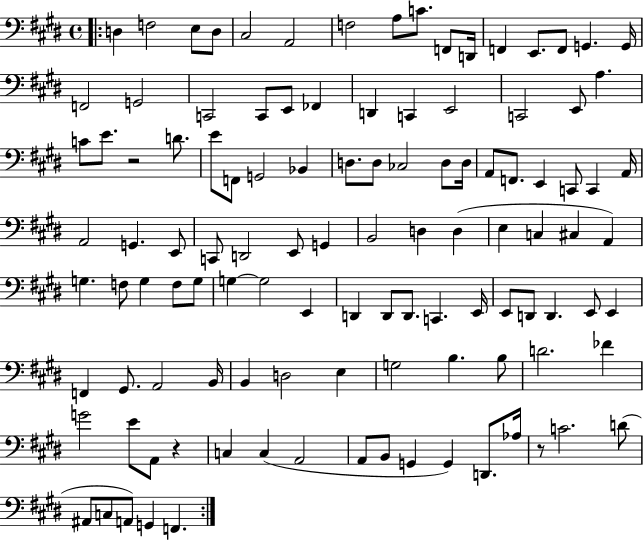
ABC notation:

X:1
T:
M:C
L:1/8
K:E clef=bass
|: =D,2 =F,4 E, =D, | C,4 A,,4 | =F,4 A, =C3/2 =F,, =D,,/2 | =F,,2 E,,3/2 =F,, =G,,3 =G,,/2 |
=F,,4 =G,,4 | =C,,4 =C,, E,, _F,,2 | =D,,2 =C,,2 E,,4 | =C,,4 E,, A,3 |
=C E3/2 z4 =D3/2 | E =F,, =G,,4 _B,,2 | =D,3/2 =D, _C,4 =D, =D,/2 | A,, =F,,3/2 E,,2 =C,, =C,,2 A,,/2 |
A,,4 =G,,3 E,, | =C,, =D,,4 E,, =G,,2 | B,,4 =D,2 (=D,2 | E,2 =C,2 ^C,2 A,,2) |
=G,3 =F, =G,2 =F, =G, | =G,2- =G,4 E,,2 | =D,,2 =D,, =D,,3/2 =C,,3 E,,/2 | E,, =D,, =D,,3 E,, E,,2 |
=F,,2 G,,3/2 A,,4 B,,/2 | B,,2 =D,4 E,2 | =G,4 B,3 B, | =D6 _F2 |
=G4 E A,, z2 | =C,2 (=C,2 A,,4 | A,, B,, =G,,2 =G,,2) =D,,3/2 _A,/2 | z =C6 (=D |
^A,, =C, =A,,) =G,,2 =F,,3 :|